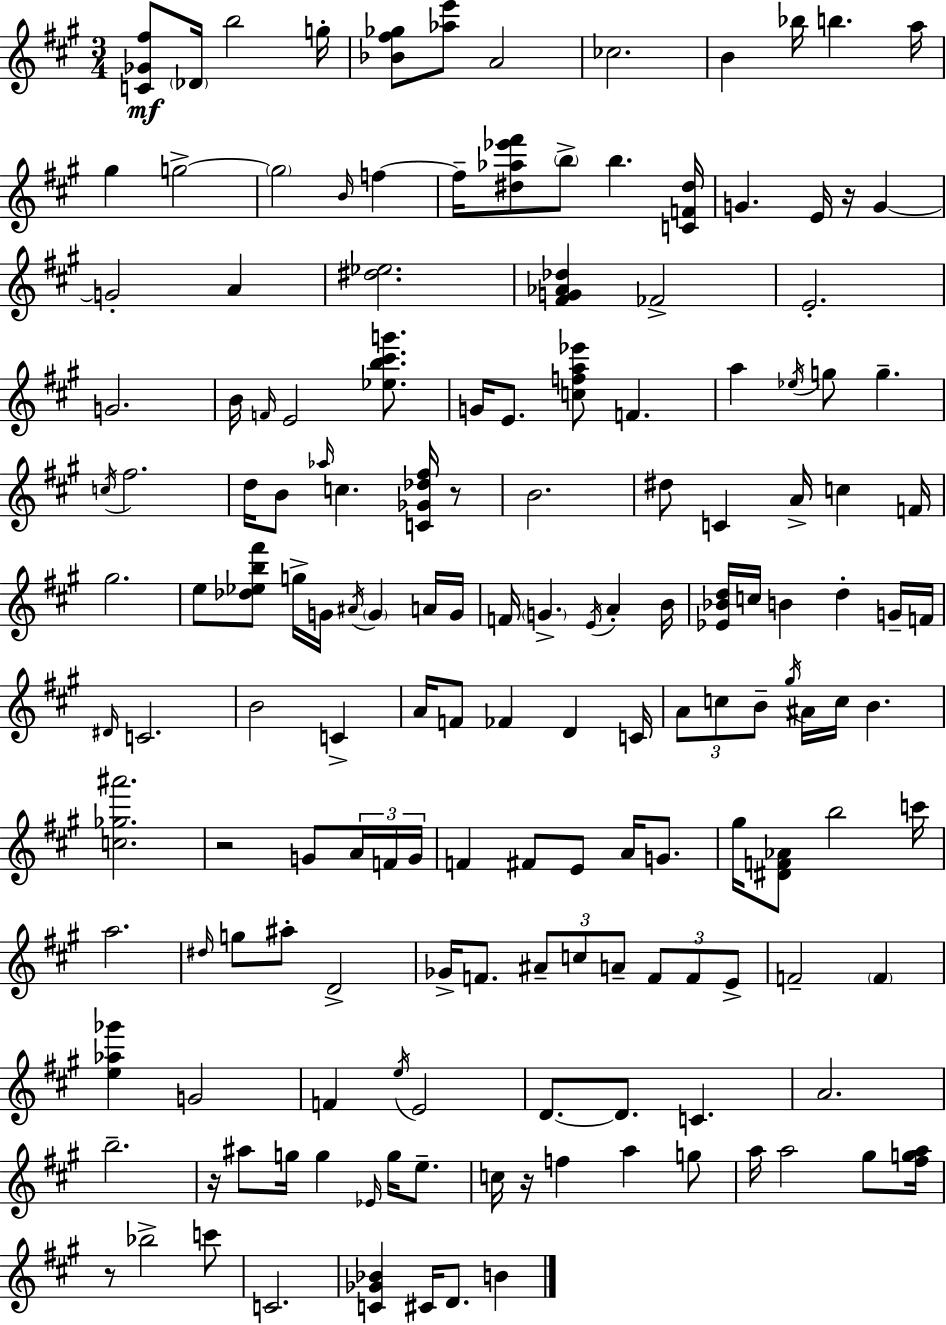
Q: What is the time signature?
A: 3/4